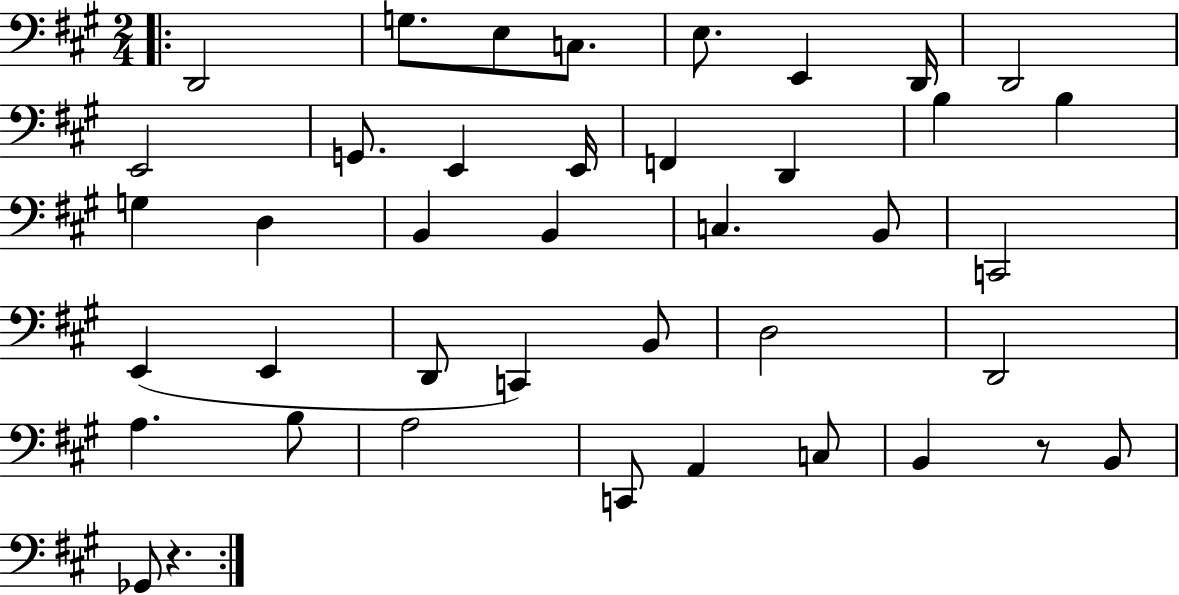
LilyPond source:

{
  \clef bass
  \numericTimeSignature
  \time 2/4
  \key a \major
  \repeat volta 2 { \bar ".|:" d,2 | g8. e8 c8. | e8. e,4 d,16 | d,2 | \break e,2 | g,8. e,4 e,16 | f,4 d,4 | b4 b4 | \break g4 d4 | b,4 b,4 | c4. b,8 | c,2 | \break e,4( e,4 | d,8 c,4) b,8 | d2 | d,2 | \break a4. b8 | a2 | c,8 a,4 c8 | b,4 r8 b,8 | \break ges,8 r4. | }
}